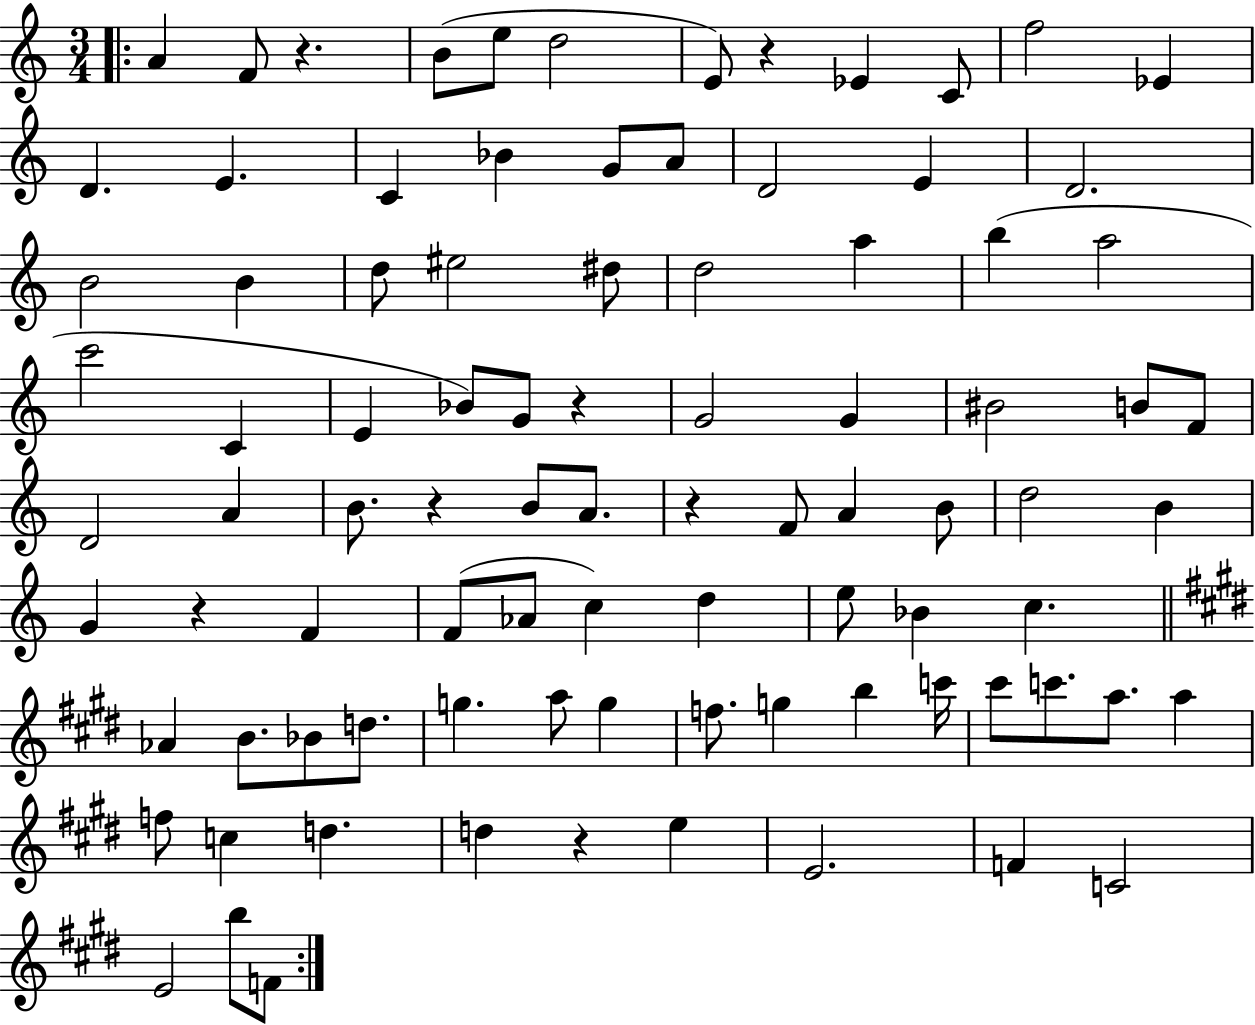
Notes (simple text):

A4/q F4/e R/q. B4/e E5/e D5/h E4/e R/q Eb4/q C4/e F5/h Eb4/q D4/q. E4/q. C4/q Bb4/q G4/e A4/e D4/h E4/q D4/h. B4/h B4/q D5/e E#5/h D#5/e D5/h A5/q B5/q A5/h C6/h C4/q E4/q Bb4/e G4/e R/q G4/h G4/q B#4/h B4/e F4/e D4/h A4/q B4/e. R/q B4/e A4/e. R/q F4/e A4/q B4/e D5/h B4/q G4/q R/q F4/q F4/e Ab4/e C5/q D5/q E5/e Bb4/q C5/q. Ab4/q B4/e. Bb4/e D5/e. G5/q. A5/e G5/q F5/e. G5/q B5/q C6/s C#6/e C6/e. A5/e. A5/q F5/e C5/q D5/q. D5/q R/q E5/q E4/h. F4/q C4/h E4/h B5/e F4/e